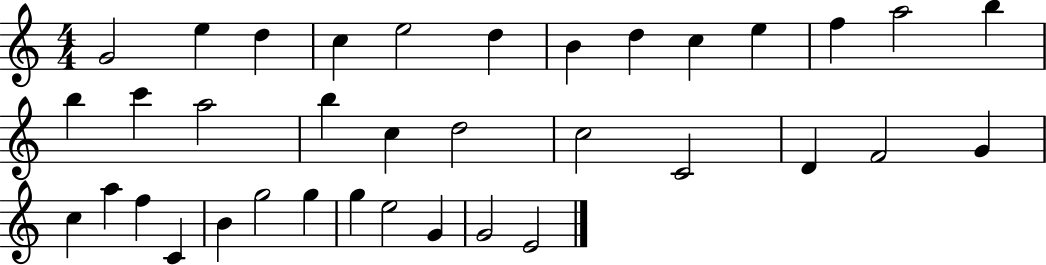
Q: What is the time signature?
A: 4/4